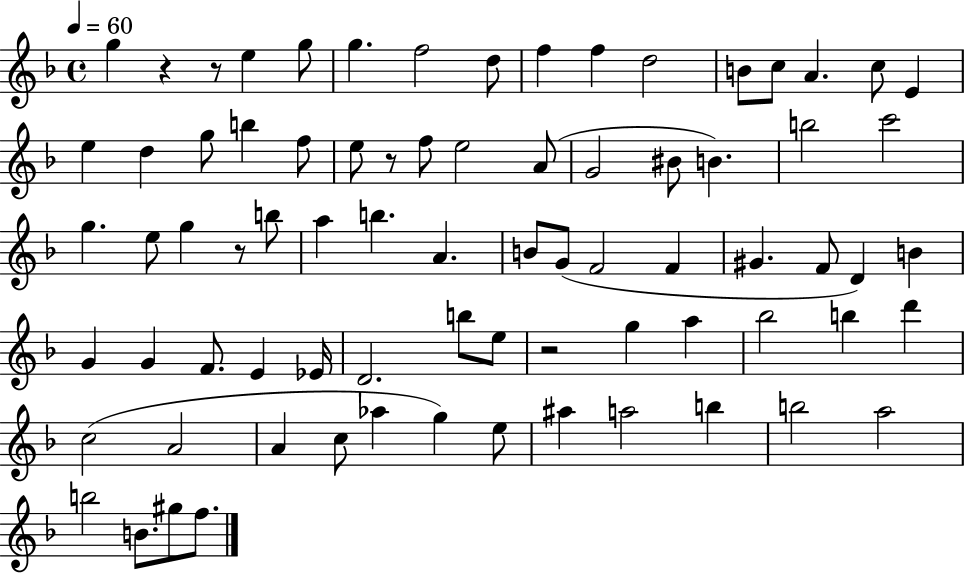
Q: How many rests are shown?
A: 5